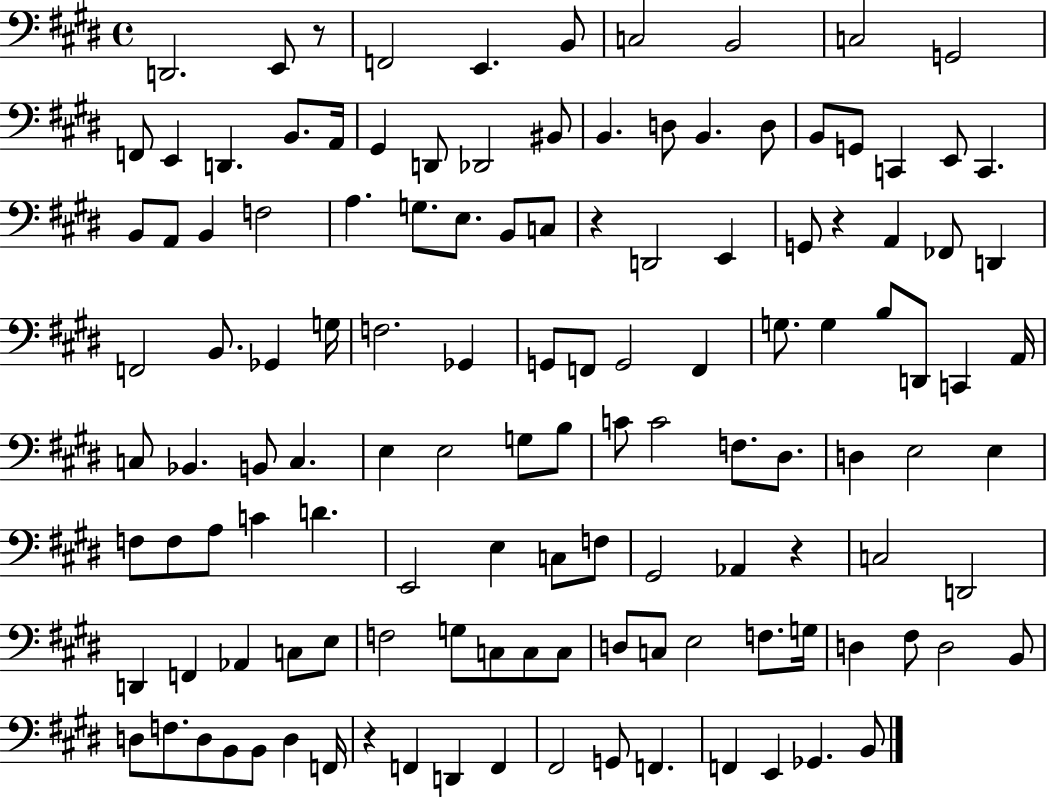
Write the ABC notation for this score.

X:1
T:
M:C
L:1/8
K:E clef=bass
=D,,6 E,, z | =F,,4 E,,3 B,, | =C,4 B,,4 | =C,4 =G,,4 |
=F,, E,,2 =D,,3 B,,3/2 A,,/2 | G,,2 =D,, _D,,4 ^B,, | B,,3 =D, B,,3 =D, | B,, =G,, =C,,2 E,, =C,,3 |
B,, A,, B,,2 =F,4 | A,3 =G,3/2 E,3/2 B,, =C, | z2 =D,,4 E,,2 | =G,, z2 A,,2 _F,, =D,,2 |
=F,,4 B,,3/2 _G,,2 =G,/2 | =F,6 _G,,2 | =G,, =F,, =G,,4 =F,,2 | =G,3/2 =G,2 B, =D,, =C,,2 A,,/2 |
=C, _B,,3 =B,, =C,3 | E,2 E,4 =G, B, | =C =C4 =F,3/2 D,3/2 | =D,2 E,4 E,2 |
=F, =F, A, =C2 =D3 | E,,4 E,2 =C, =F, | G,,4 _A,,2 z2 | =C,4 =D,,4 |
=D,,2 =F,,2 _A,,2 =C, E, | =F,4 =G, =C, =C, =C, | =D, =C, E,4 =F,3/2 =G,/2 | =D,2 F, =D,4 B,, |
=D, =F,3/2 =D, B,, B,, =D,2 =F,,/2 | z2 =F,,2 =D,,2 =F,,2 | F,,4 =G,, =F,,3 | =F,,2 E,,2 _G,,3 B,, |]